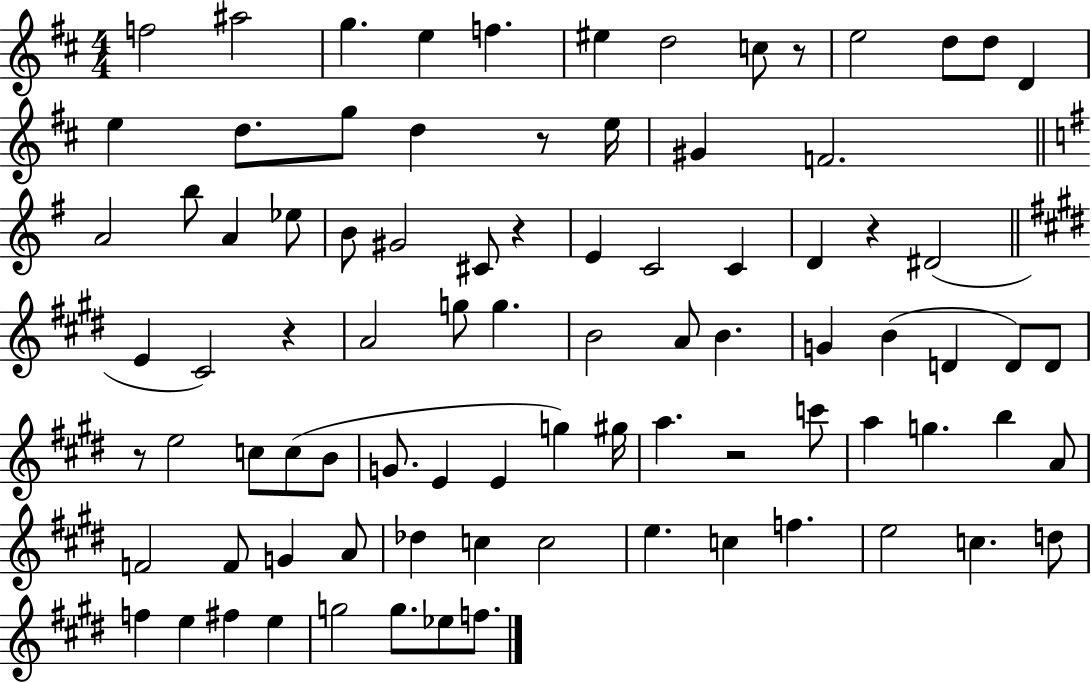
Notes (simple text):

F5/h A#5/h G5/q. E5/q F5/q. E#5/q D5/h C5/e R/e E5/h D5/e D5/e D4/q E5/q D5/e. G5/e D5/q R/e E5/s G#4/q F4/h. A4/h B5/e A4/q Eb5/e B4/e G#4/h C#4/e R/q E4/q C4/h C4/q D4/q R/q D#4/h E4/q C#4/h R/q A4/h G5/e G5/q. B4/h A4/e B4/q. G4/q B4/q D4/q D4/e D4/e R/e E5/h C5/e C5/e B4/e G4/e. E4/q E4/q G5/q G#5/s A5/q. R/h C6/e A5/q G5/q. B5/q A4/e F4/h F4/e G4/q A4/e Db5/q C5/q C5/h E5/q. C5/q F5/q. E5/h C5/q. D5/e F5/q E5/q F#5/q E5/q G5/h G5/e. Eb5/e F5/e.